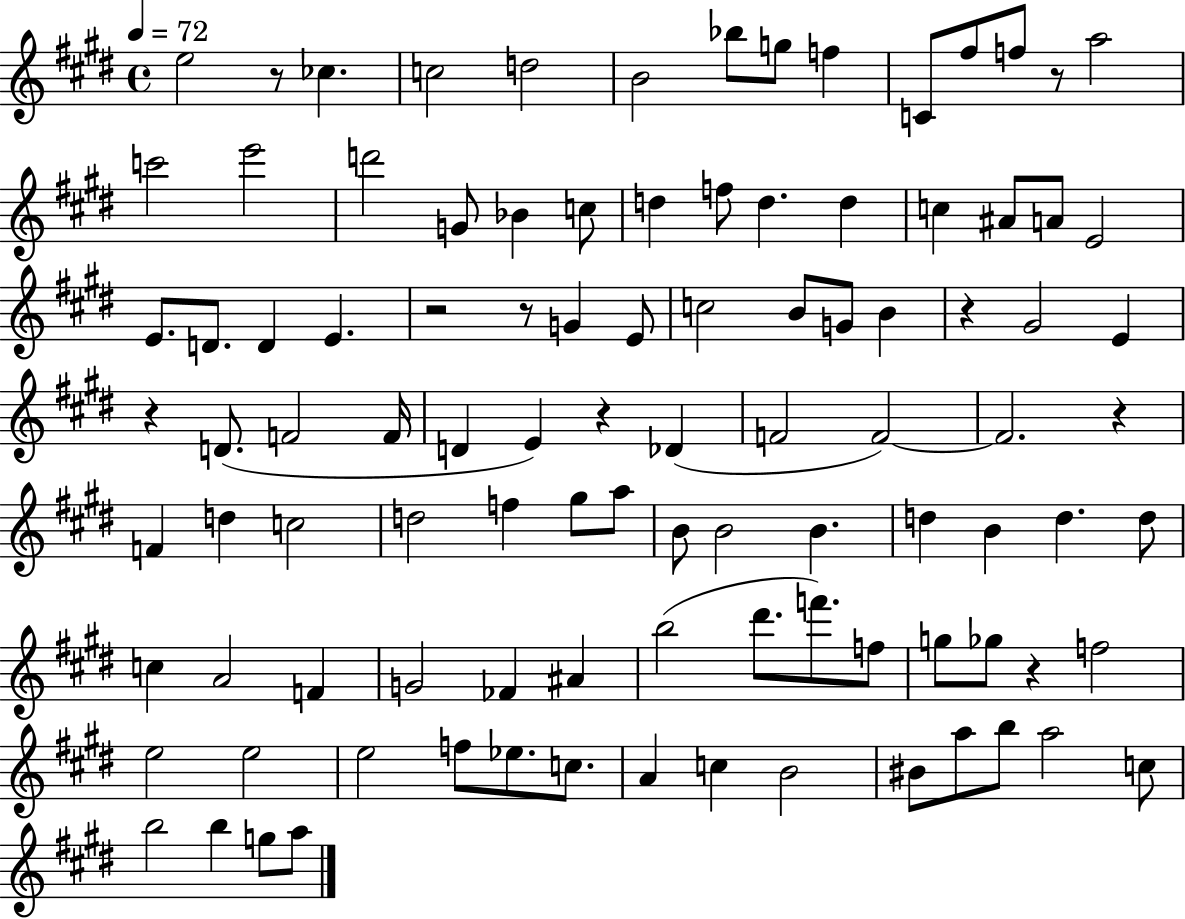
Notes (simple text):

E5/h R/e Cb5/q. C5/h D5/h B4/h Bb5/e G5/e F5/q C4/e F#5/e F5/e R/e A5/h C6/h E6/h D6/h G4/e Bb4/q C5/e D5/q F5/e D5/q. D5/q C5/q A#4/e A4/e E4/h E4/e. D4/e. D4/q E4/q. R/h R/e G4/q E4/e C5/h B4/e G4/e B4/q R/q G#4/h E4/q R/q D4/e. F4/h F4/s D4/q E4/q R/q Db4/q F4/h F4/h F4/h. R/q F4/q D5/q C5/h D5/h F5/q G#5/e A5/e B4/e B4/h B4/q. D5/q B4/q D5/q. D5/e C5/q A4/h F4/q G4/h Fb4/q A#4/q B5/h D#6/e. F6/e. F5/e G5/e Gb5/e R/q F5/h E5/h E5/h E5/h F5/e Eb5/e. C5/e. A4/q C5/q B4/h B#4/e A5/e B5/e A5/h C5/e B5/h B5/q G5/e A5/e